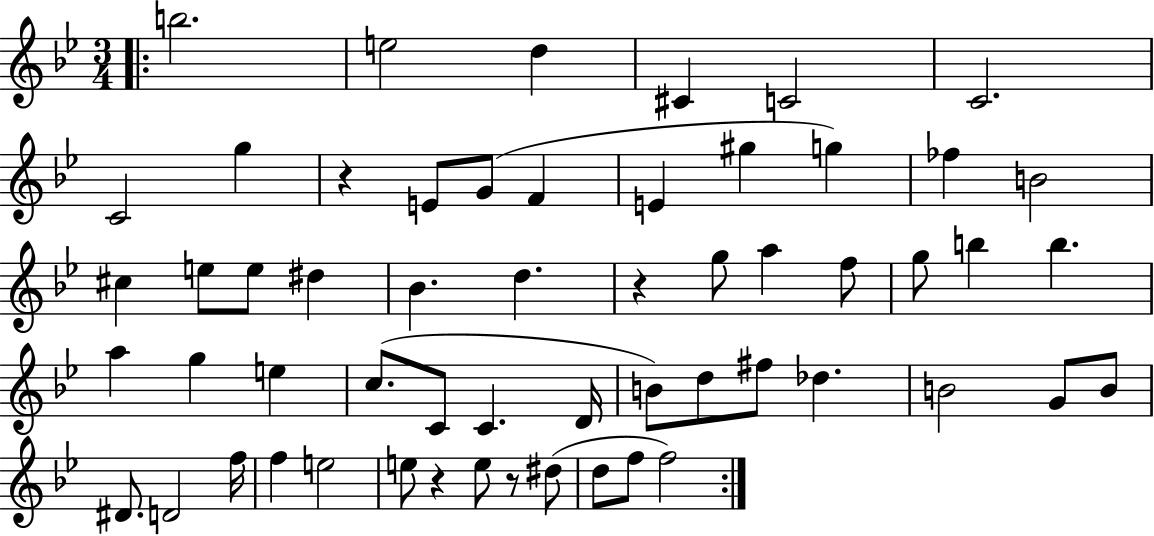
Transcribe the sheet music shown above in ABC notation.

X:1
T:
M:3/4
L:1/8
K:Bb
|: =b6 | =e4 d2 | ^C2 =C4 | C6 |
C4 g2 | z2 =E (G F2 | =E2 ^g2 =g2) | _f2 =B4 |
^c2 =e =e ^d2 | B3 d3 | z2 g a2 f | g =b2 =b3 |
a2 g2 =e2 | (c3/2 C C3 D/2 | =B) d ^f _d3 | =B4 G =B |
^D3/2 =D4 f/2 | f2 =e4 | =e z2 =e z (^d | d f f4) :|